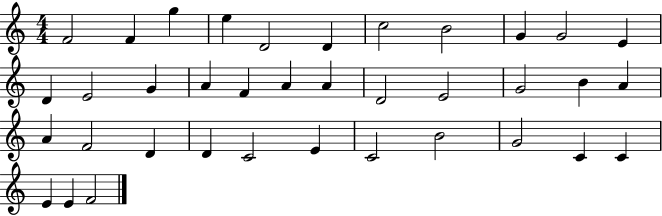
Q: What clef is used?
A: treble